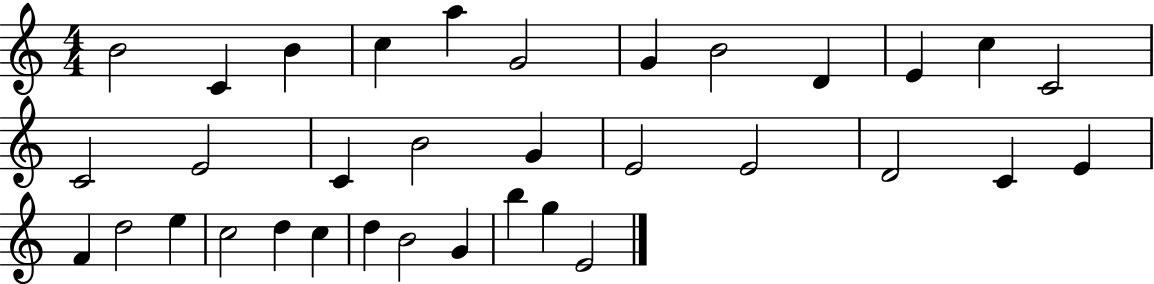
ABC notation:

X:1
T:
M:4/4
L:1/8
K:C
B4 C2 B2 | c2 a2 G4 | G2 B4 D2 | E2 c2 C4 |
C4 E4 | C2 B4 G2 | E4 E4 | D4 C2 E2 |
F2 d4 e2 | c4 d2 c2 | d2 B4 G2 | b2 g2 E4 |]